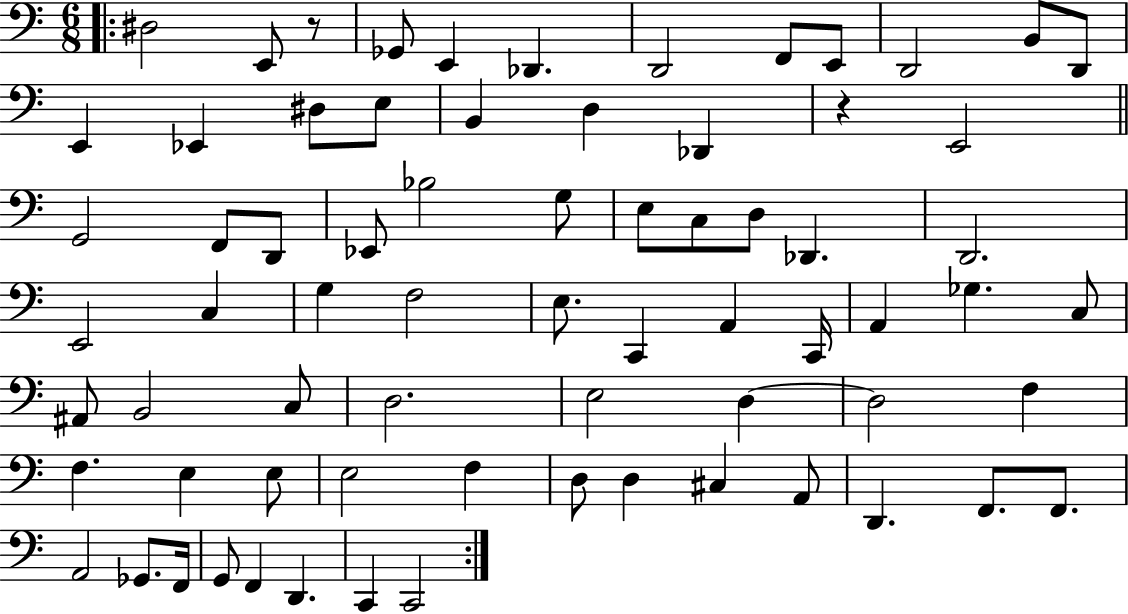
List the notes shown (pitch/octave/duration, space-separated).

D#3/h E2/e R/e Gb2/e E2/q Db2/q. D2/h F2/e E2/e D2/h B2/e D2/e E2/q Eb2/q D#3/e E3/e B2/q D3/q Db2/q R/q E2/h G2/h F2/e D2/e Eb2/e Bb3/h G3/e E3/e C3/e D3/e Db2/q. D2/h. E2/h C3/q G3/q F3/h E3/e. C2/q A2/q C2/s A2/q Gb3/q. C3/e A#2/e B2/h C3/e D3/h. E3/h D3/q D3/h F3/q F3/q. E3/q E3/e E3/h F3/q D3/e D3/q C#3/q A2/e D2/q. F2/e. F2/e. A2/h Gb2/e. F2/s G2/e F2/q D2/q. C2/q C2/h